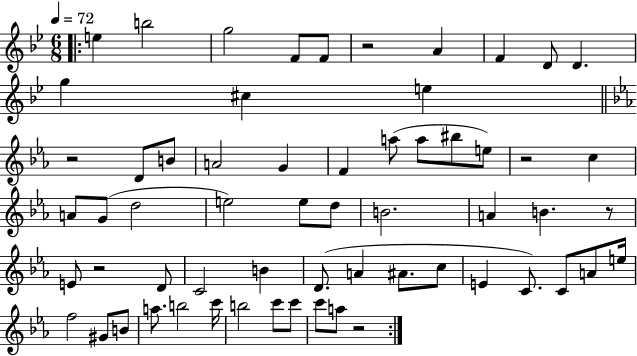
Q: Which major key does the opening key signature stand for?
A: Bb major